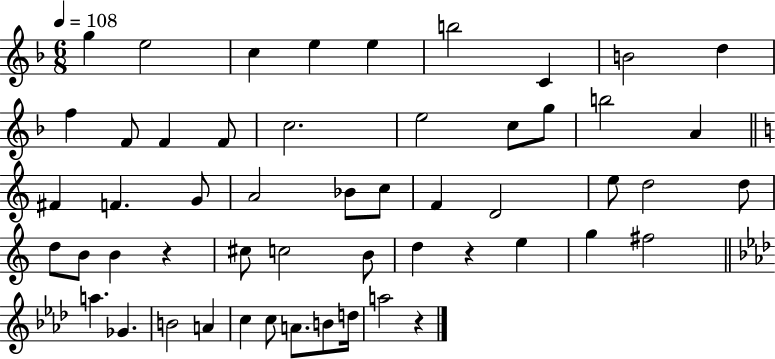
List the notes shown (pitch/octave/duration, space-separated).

G5/q E5/h C5/q E5/q E5/q B5/h C4/q B4/h D5/q F5/q F4/e F4/q F4/e C5/h. E5/h C5/e G5/e B5/h A4/q F#4/q F4/q. G4/e A4/h Bb4/e C5/e F4/q D4/h E5/e D5/h D5/e D5/e B4/e B4/q R/q C#5/e C5/h B4/e D5/q R/q E5/q G5/q F#5/h A5/q. Gb4/q. B4/h A4/q C5/q C5/e A4/e. B4/e D5/s A5/h R/q